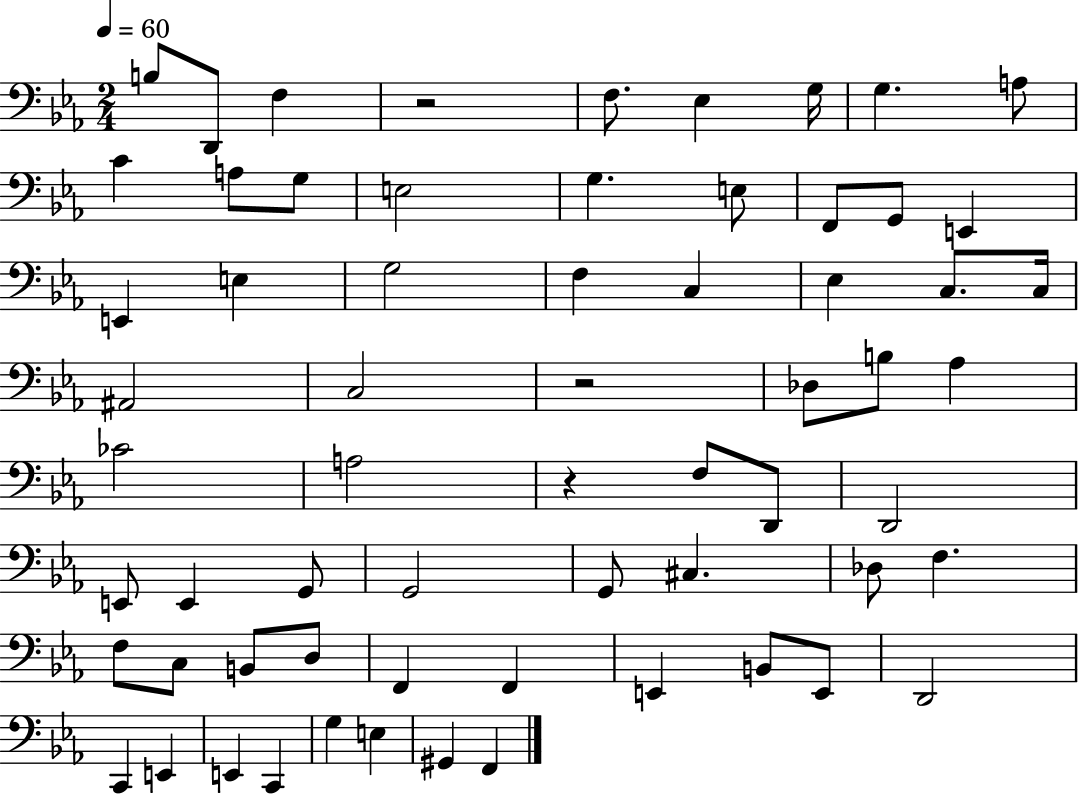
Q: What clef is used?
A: bass